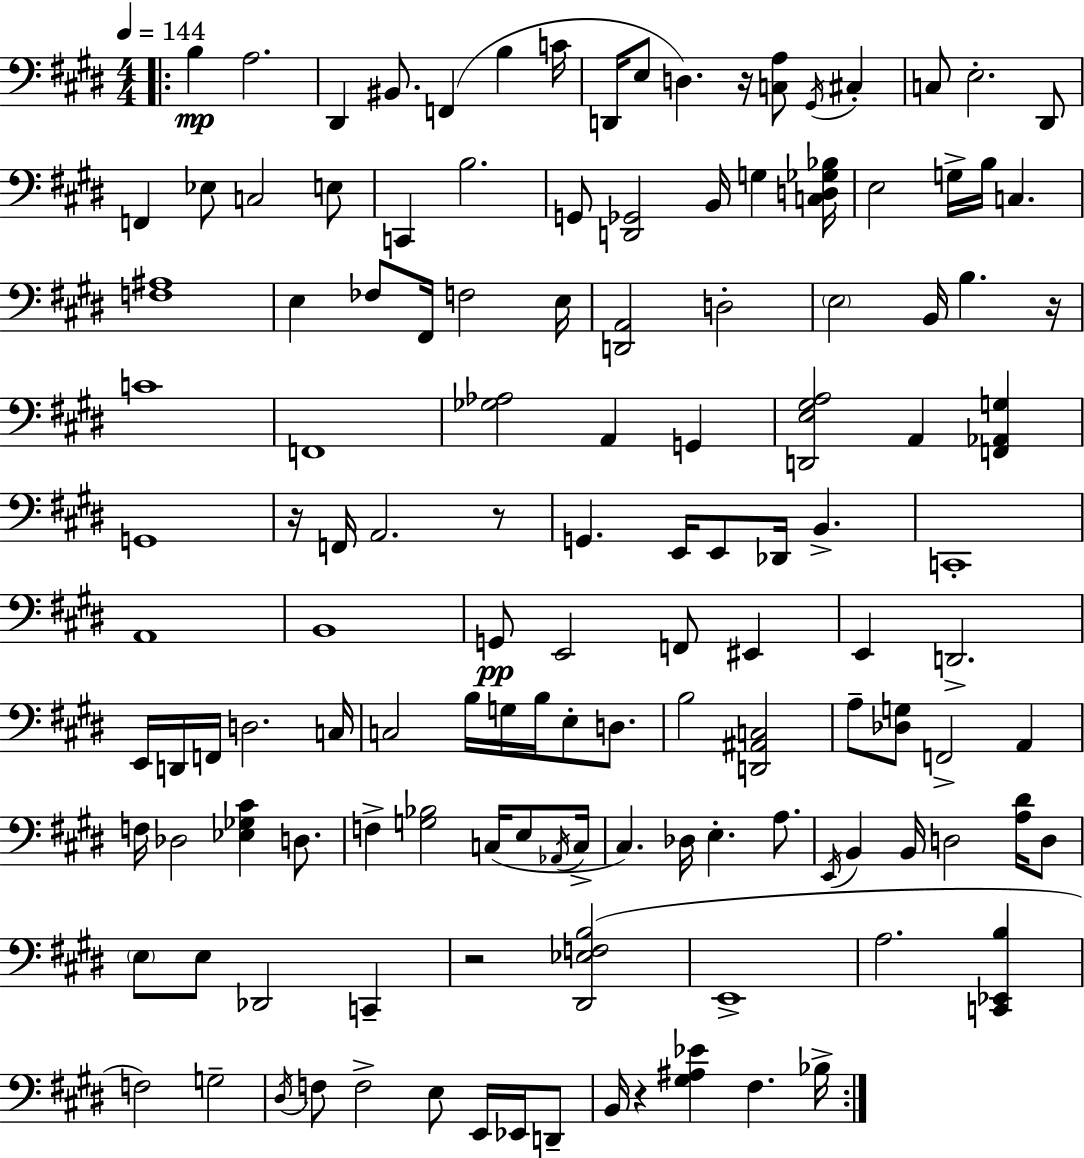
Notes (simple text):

B3/q A3/h. D#2/q B#2/e. F2/q B3/q C4/s D2/s E3/e D3/q. R/s [C3,A3]/e {G#2/s} C#3/q C3/e E3/h. D#2/e F2/q Eb3/e C3/h E3/e C2/q B3/h. G2/e [D2,Gb2]/h B2/s G3/q [C3,D3,Gb3,Bb3]/s E3/h G3/s B3/s C3/q. [F3,A#3]/w E3/q Fb3/e F#2/s F3/h E3/s [D2,A2]/h D3/h E3/h B2/s B3/q. R/s C4/w F2/w [Gb3,Ab3]/h A2/q G2/q [D2,E3,G#3,A3]/h A2/q [F2,Ab2,G3]/q G2/w R/s F2/s A2/h. R/e G2/q. E2/s E2/e Db2/s B2/q. C2/w A2/w B2/w G2/e E2/h F2/e E#2/q E2/q D2/h. E2/s D2/s F2/s D3/h. C3/s C3/h B3/s G3/s B3/s E3/e D3/e. B3/h [D2,A#2,C3]/h A3/e [Db3,G3]/e F2/h A2/q F3/s Db3/h [Eb3,Gb3,C#4]/q D3/e. F3/q [G3,Bb3]/h C3/s E3/e {Ab2/s} C3/s C#3/q. Db3/s E3/q. A3/e. {E2/s} B2/q B2/s D3/h [A3,D#4]/s D3/e E3/e E3/e Db2/h C2/q R/h [D#2,Eb3,F3,B3]/h E2/w A3/h. [C2,Eb2,B3]/q F3/h G3/h {D#3/s} F3/e F3/h E3/e E2/s Eb2/s D2/e B2/s R/q [G#3,A#3,Eb4]/q F#3/q. Bb3/s